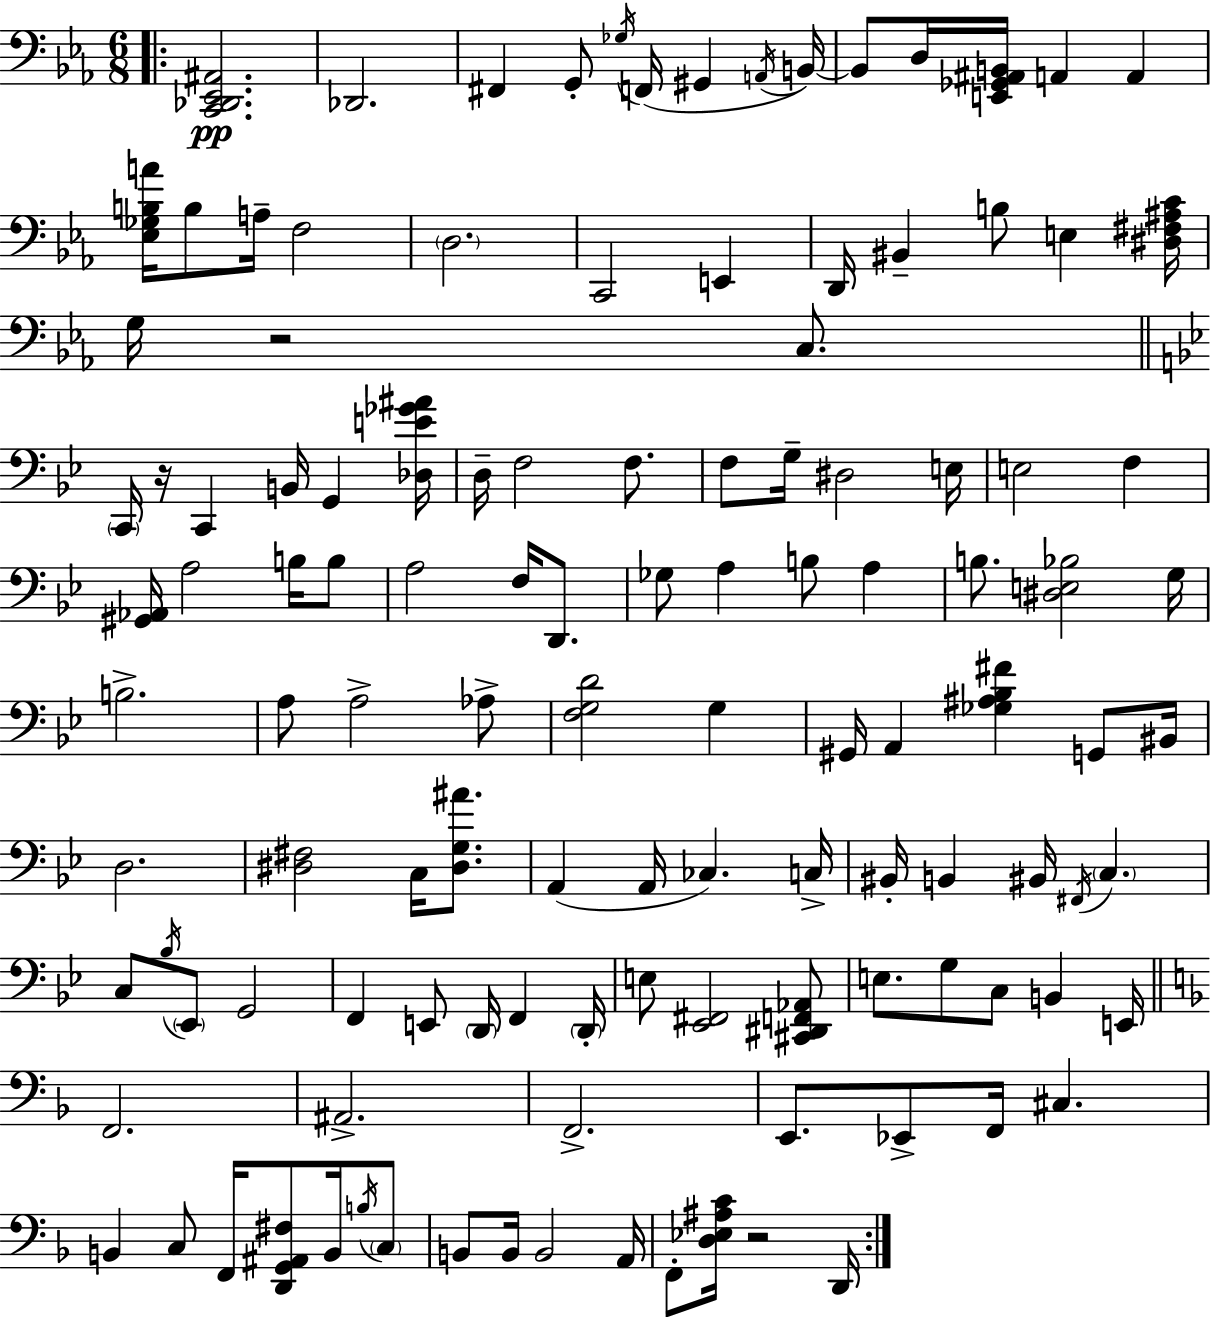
[C2,Db2,Eb2,A#2]/h. Db2/h. F#2/q G2/e {Gb3/s} F2/s G#2/q {A2/s} B2/s B2/e D3/s [E2,Gb2,A#2,B2]/s A2/q A2/q [Eb3,Gb3,B3,A4]/s B3/e A3/s F3/h D3/h. C2/h E2/q D2/s B#2/q B3/e E3/q [D#3,F#3,A#3,C4]/s G3/s R/h C3/e. C2/s R/s C2/q B2/s G2/q [Db3,E4,Gb4,A#4]/s D3/s F3/h F3/e. F3/e G3/s D#3/h E3/s E3/h F3/q [G#2,Ab2]/s A3/h B3/s B3/e A3/h F3/s D2/e. Gb3/e A3/q B3/e A3/q B3/e. [D#3,E3,Bb3]/h G3/s B3/h. A3/e A3/h Ab3/e [F3,G3,D4]/h G3/q G#2/s A2/q [Gb3,A#3,Bb3,F#4]/q G2/e B#2/s D3/h. [D#3,F#3]/h C3/s [D#3,G3,A#4]/e. A2/q A2/s Cb3/q. C3/s B#2/s B2/q B#2/s {F#2/s} C3/q. C3/e {Bb3/s} Eb2/e G2/h F2/q E2/e D2/s F2/q D2/s E3/e [Eb2,F#2]/h [C#2,D#2,F2,Ab2]/e E3/e. G3/e C3/e B2/q E2/s F2/h. A#2/h. F2/h. E2/e. Eb2/e F2/s C#3/q. B2/q C3/e F2/s [D2,G2,A#2,F#3]/e B2/s {B3/s} C3/e B2/e B2/s B2/h A2/s F2/e [D3,Eb3,A#3,C4]/s R/h D2/s